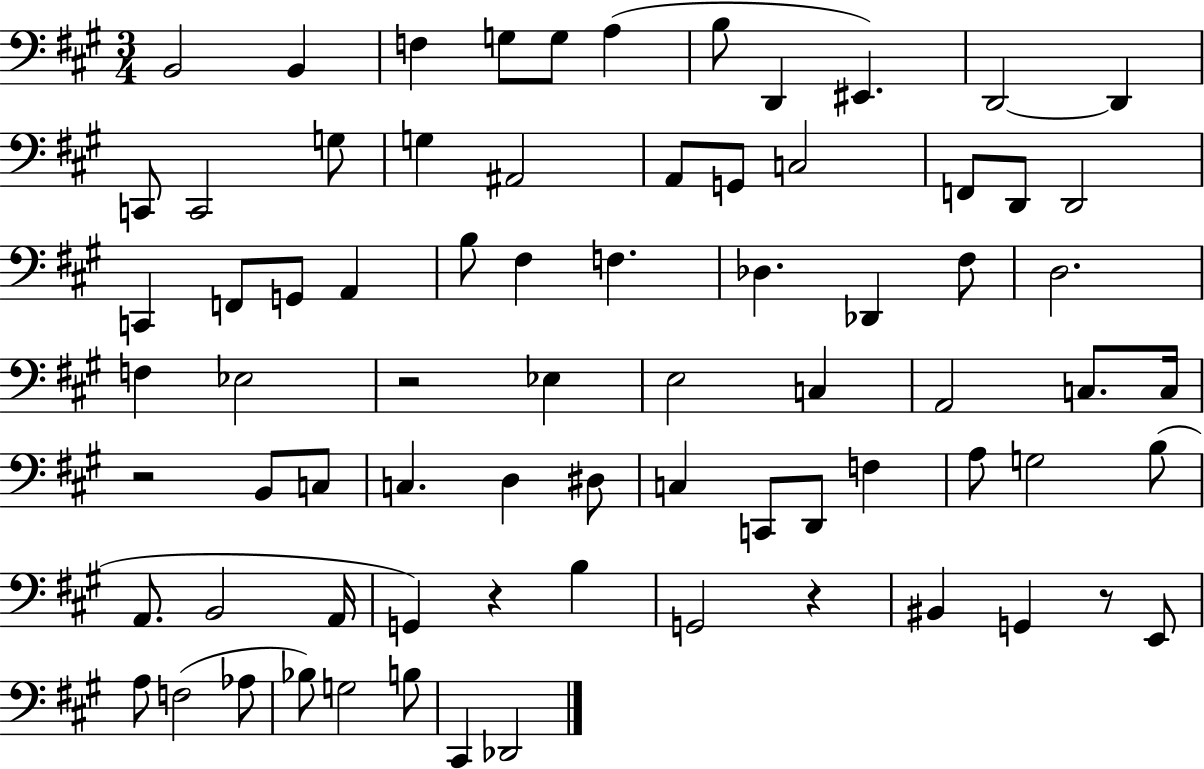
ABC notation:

X:1
T:
M:3/4
L:1/8
K:A clef=bass
B,,4 B,,2 | =F,2 =G, =G, (A,2 | B, D,,2 ^E,,3) | D,,4- D,,2 |
=C,, =C,,4 =G, | =G,2 ^A,,4 | A,, =G,, =C,4 | =F,, D,, D,,4 |
=C,,2 =F,, =G,, A,,2 | B, F,2 =F,3 | _D,3 _D,,2 F, | D,6 |
=F,2 _E,4 | z4 _E,2 | E,4 =C,2 | A,,4 =C,3/2 =C,/2 |
z4 B,, =C, | =C,3 D,2 ^D, | =C,2 =C,, D,, =F,2 | A, =G,4 (B, |
A,,3/2 B,,4 A,,/2 | =G,,2) z2 B,2 | =G,,4 z2 | ^B,,2 =G,,2 z E,, |
A, (=F,4 _A, | _B,) =G,4 =B, | C,,2 _D,,4 |]